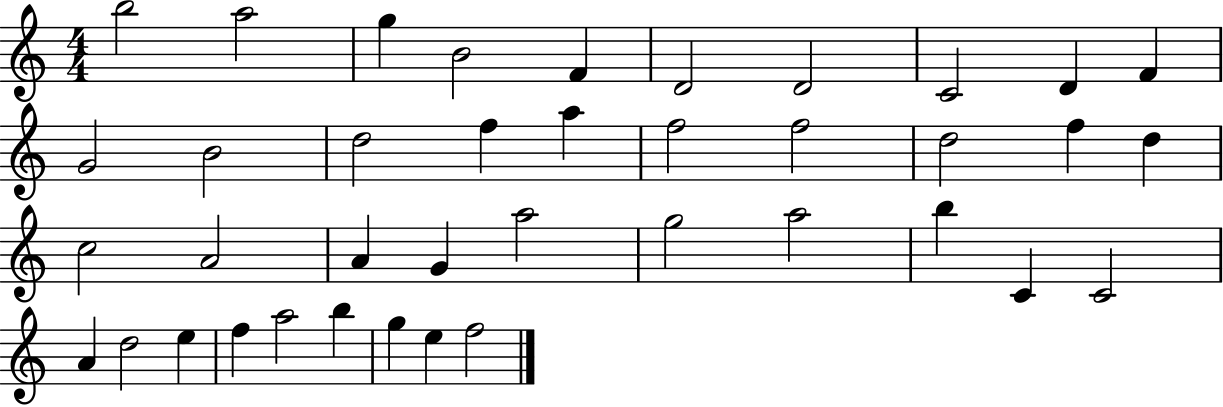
{
  \clef treble
  \numericTimeSignature
  \time 4/4
  \key c \major
  b''2 a''2 | g''4 b'2 f'4 | d'2 d'2 | c'2 d'4 f'4 | \break g'2 b'2 | d''2 f''4 a''4 | f''2 f''2 | d''2 f''4 d''4 | \break c''2 a'2 | a'4 g'4 a''2 | g''2 a''2 | b''4 c'4 c'2 | \break a'4 d''2 e''4 | f''4 a''2 b''4 | g''4 e''4 f''2 | \bar "|."
}